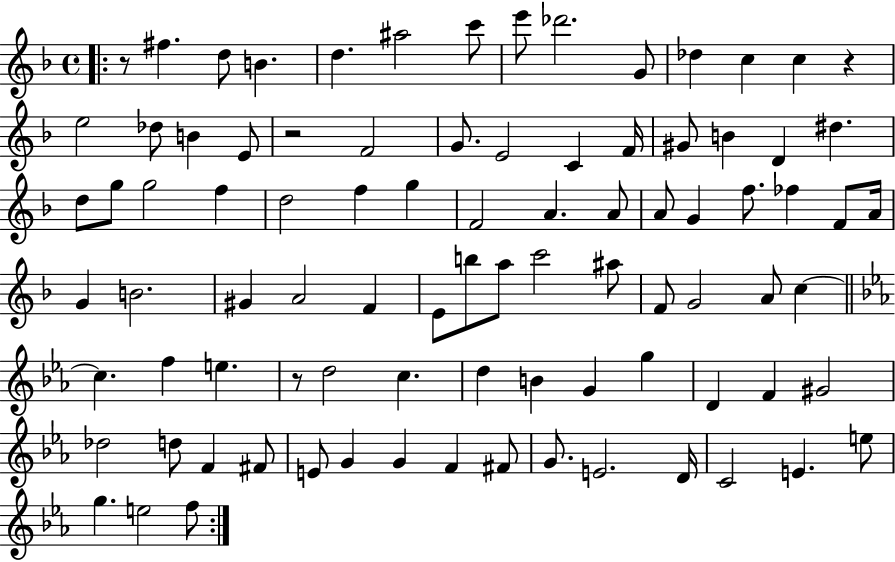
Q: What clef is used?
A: treble